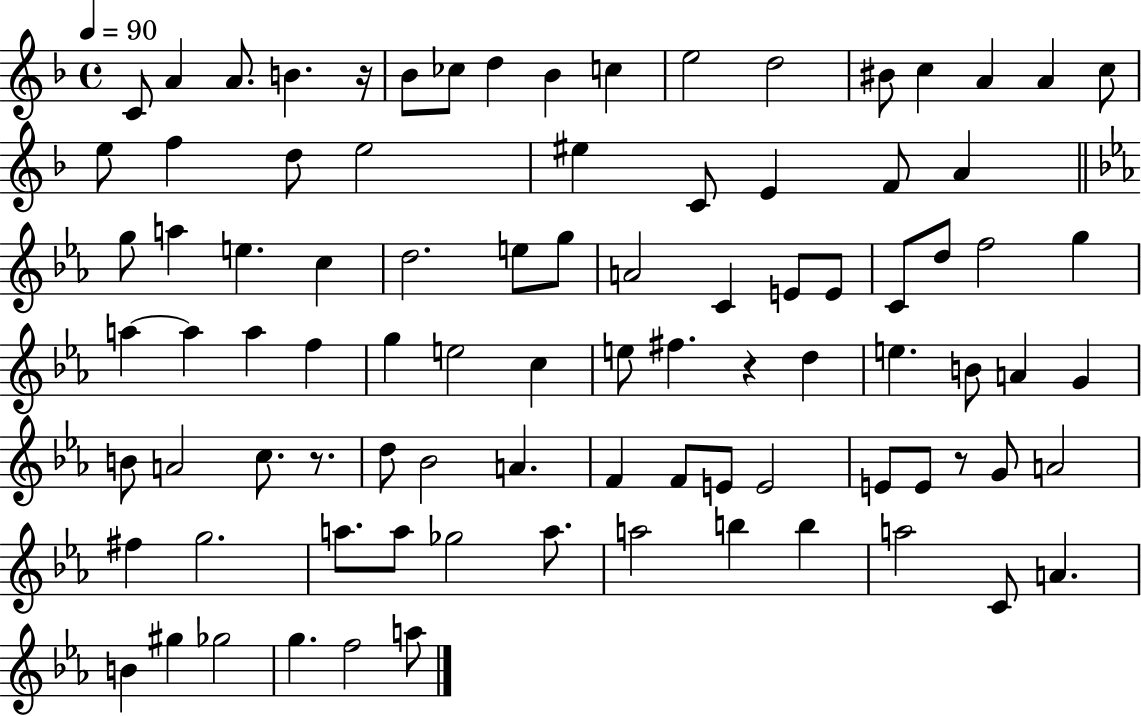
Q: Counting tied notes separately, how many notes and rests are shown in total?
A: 90